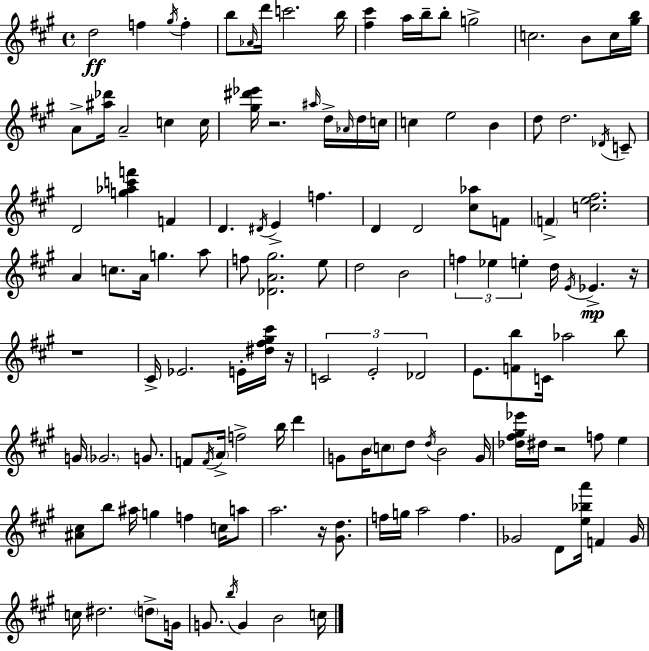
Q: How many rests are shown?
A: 6